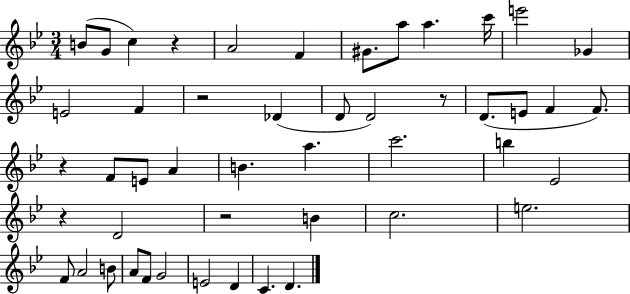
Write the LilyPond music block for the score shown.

{
  \clef treble
  \numericTimeSignature
  \time 3/4
  \key bes \major
  b'8( g'8 c''4) r4 | a'2 f'4 | gis'8. a''8 a''4. c'''16 | e'''2 ges'4 | \break e'2 f'4 | r2 des'4( | d'8 d'2) r8 | d'8.( e'8 f'4 f'8.) | \break r4 f'8 e'8 a'4 | b'4. a''4. | c'''2. | b''4 ees'2 | \break r4 d'2 | r2 b'4 | c''2. | e''2. | \break f'8 a'2 b'8 | a'8 f'8 g'2 | e'2 d'4 | c'4. d'4. | \break \bar "|."
}